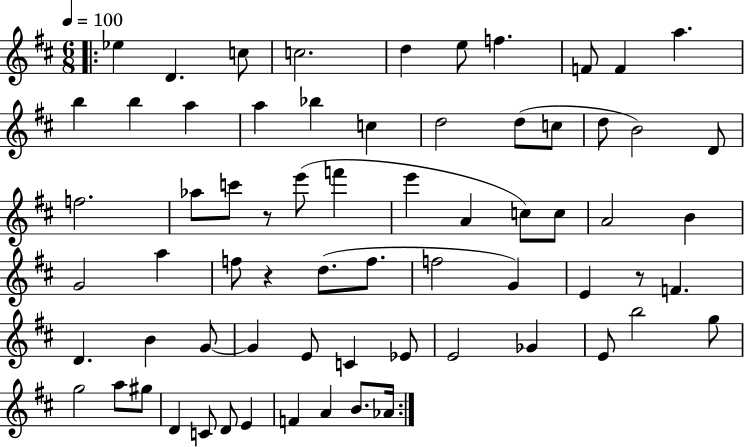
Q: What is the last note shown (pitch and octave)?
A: Ab4